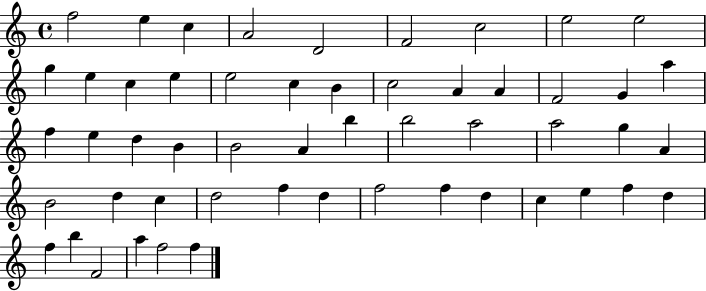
F5/h E5/q C5/q A4/h D4/h F4/h C5/h E5/h E5/h G5/q E5/q C5/q E5/q E5/h C5/q B4/q C5/h A4/q A4/q F4/h G4/q A5/q F5/q E5/q D5/q B4/q B4/h A4/q B5/q B5/h A5/h A5/h G5/q A4/q B4/h D5/q C5/q D5/h F5/q D5/q F5/h F5/q D5/q C5/q E5/q F5/q D5/q F5/q B5/q F4/h A5/q F5/h F5/q